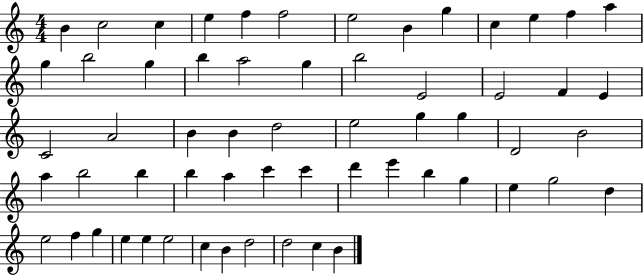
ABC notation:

X:1
T:
M:4/4
L:1/8
K:C
B2 c4 c2 | e2 f2 f4 | e4 B2 g2 | c2 e2 f2 a2 |
g2 b4 g2 | b2 a4 g2 | b4 E4 | E4 F2 E2 |
C4 A4 | B2 B2 d4 | e4 g2 g2 | D4 B4 |
a2 b4 b2 | b2 a2 c'2 c'2 | d'2 e'2 b2 g2 | e2 g4 d2 |
e4 f2 g2 | e2 e2 e4 | c2 B2 d4 | d4 c2 B2 |]